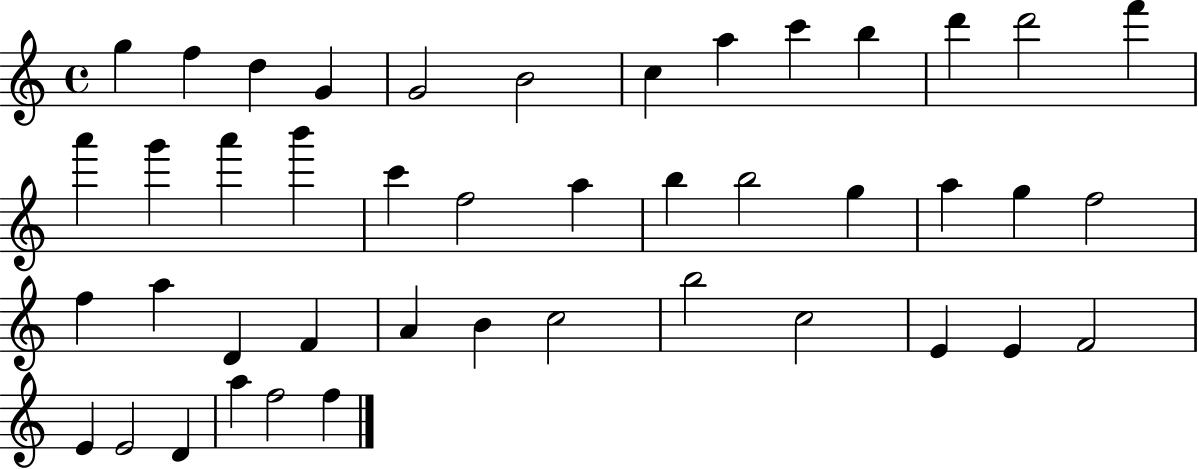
G5/q F5/q D5/q G4/q G4/h B4/h C5/q A5/q C6/q B5/q D6/q D6/h F6/q A6/q G6/q A6/q B6/q C6/q F5/h A5/q B5/q B5/h G5/q A5/q G5/q F5/h F5/q A5/q D4/q F4/q A4/q B4/q C5/h B5/h C5/h E4/q E4/q F4/h E4/q E4/h D4/q A5/q F5/h F5/q